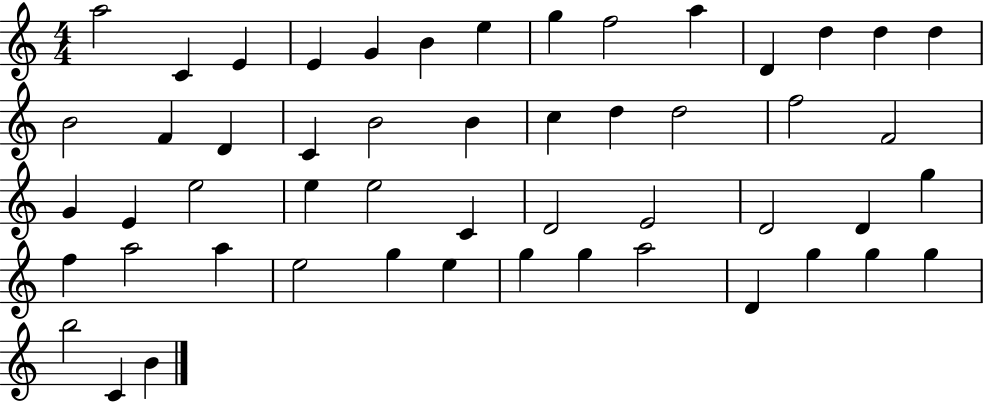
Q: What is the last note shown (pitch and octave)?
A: B4